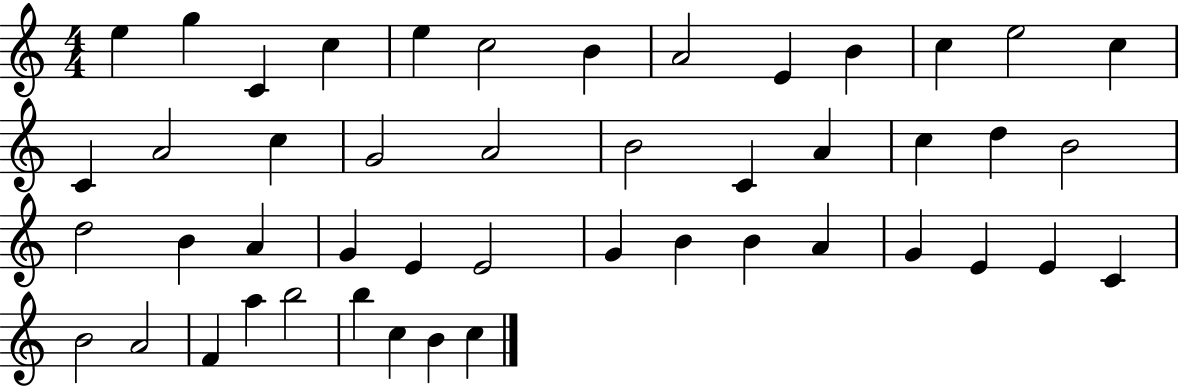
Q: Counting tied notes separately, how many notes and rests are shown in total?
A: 47